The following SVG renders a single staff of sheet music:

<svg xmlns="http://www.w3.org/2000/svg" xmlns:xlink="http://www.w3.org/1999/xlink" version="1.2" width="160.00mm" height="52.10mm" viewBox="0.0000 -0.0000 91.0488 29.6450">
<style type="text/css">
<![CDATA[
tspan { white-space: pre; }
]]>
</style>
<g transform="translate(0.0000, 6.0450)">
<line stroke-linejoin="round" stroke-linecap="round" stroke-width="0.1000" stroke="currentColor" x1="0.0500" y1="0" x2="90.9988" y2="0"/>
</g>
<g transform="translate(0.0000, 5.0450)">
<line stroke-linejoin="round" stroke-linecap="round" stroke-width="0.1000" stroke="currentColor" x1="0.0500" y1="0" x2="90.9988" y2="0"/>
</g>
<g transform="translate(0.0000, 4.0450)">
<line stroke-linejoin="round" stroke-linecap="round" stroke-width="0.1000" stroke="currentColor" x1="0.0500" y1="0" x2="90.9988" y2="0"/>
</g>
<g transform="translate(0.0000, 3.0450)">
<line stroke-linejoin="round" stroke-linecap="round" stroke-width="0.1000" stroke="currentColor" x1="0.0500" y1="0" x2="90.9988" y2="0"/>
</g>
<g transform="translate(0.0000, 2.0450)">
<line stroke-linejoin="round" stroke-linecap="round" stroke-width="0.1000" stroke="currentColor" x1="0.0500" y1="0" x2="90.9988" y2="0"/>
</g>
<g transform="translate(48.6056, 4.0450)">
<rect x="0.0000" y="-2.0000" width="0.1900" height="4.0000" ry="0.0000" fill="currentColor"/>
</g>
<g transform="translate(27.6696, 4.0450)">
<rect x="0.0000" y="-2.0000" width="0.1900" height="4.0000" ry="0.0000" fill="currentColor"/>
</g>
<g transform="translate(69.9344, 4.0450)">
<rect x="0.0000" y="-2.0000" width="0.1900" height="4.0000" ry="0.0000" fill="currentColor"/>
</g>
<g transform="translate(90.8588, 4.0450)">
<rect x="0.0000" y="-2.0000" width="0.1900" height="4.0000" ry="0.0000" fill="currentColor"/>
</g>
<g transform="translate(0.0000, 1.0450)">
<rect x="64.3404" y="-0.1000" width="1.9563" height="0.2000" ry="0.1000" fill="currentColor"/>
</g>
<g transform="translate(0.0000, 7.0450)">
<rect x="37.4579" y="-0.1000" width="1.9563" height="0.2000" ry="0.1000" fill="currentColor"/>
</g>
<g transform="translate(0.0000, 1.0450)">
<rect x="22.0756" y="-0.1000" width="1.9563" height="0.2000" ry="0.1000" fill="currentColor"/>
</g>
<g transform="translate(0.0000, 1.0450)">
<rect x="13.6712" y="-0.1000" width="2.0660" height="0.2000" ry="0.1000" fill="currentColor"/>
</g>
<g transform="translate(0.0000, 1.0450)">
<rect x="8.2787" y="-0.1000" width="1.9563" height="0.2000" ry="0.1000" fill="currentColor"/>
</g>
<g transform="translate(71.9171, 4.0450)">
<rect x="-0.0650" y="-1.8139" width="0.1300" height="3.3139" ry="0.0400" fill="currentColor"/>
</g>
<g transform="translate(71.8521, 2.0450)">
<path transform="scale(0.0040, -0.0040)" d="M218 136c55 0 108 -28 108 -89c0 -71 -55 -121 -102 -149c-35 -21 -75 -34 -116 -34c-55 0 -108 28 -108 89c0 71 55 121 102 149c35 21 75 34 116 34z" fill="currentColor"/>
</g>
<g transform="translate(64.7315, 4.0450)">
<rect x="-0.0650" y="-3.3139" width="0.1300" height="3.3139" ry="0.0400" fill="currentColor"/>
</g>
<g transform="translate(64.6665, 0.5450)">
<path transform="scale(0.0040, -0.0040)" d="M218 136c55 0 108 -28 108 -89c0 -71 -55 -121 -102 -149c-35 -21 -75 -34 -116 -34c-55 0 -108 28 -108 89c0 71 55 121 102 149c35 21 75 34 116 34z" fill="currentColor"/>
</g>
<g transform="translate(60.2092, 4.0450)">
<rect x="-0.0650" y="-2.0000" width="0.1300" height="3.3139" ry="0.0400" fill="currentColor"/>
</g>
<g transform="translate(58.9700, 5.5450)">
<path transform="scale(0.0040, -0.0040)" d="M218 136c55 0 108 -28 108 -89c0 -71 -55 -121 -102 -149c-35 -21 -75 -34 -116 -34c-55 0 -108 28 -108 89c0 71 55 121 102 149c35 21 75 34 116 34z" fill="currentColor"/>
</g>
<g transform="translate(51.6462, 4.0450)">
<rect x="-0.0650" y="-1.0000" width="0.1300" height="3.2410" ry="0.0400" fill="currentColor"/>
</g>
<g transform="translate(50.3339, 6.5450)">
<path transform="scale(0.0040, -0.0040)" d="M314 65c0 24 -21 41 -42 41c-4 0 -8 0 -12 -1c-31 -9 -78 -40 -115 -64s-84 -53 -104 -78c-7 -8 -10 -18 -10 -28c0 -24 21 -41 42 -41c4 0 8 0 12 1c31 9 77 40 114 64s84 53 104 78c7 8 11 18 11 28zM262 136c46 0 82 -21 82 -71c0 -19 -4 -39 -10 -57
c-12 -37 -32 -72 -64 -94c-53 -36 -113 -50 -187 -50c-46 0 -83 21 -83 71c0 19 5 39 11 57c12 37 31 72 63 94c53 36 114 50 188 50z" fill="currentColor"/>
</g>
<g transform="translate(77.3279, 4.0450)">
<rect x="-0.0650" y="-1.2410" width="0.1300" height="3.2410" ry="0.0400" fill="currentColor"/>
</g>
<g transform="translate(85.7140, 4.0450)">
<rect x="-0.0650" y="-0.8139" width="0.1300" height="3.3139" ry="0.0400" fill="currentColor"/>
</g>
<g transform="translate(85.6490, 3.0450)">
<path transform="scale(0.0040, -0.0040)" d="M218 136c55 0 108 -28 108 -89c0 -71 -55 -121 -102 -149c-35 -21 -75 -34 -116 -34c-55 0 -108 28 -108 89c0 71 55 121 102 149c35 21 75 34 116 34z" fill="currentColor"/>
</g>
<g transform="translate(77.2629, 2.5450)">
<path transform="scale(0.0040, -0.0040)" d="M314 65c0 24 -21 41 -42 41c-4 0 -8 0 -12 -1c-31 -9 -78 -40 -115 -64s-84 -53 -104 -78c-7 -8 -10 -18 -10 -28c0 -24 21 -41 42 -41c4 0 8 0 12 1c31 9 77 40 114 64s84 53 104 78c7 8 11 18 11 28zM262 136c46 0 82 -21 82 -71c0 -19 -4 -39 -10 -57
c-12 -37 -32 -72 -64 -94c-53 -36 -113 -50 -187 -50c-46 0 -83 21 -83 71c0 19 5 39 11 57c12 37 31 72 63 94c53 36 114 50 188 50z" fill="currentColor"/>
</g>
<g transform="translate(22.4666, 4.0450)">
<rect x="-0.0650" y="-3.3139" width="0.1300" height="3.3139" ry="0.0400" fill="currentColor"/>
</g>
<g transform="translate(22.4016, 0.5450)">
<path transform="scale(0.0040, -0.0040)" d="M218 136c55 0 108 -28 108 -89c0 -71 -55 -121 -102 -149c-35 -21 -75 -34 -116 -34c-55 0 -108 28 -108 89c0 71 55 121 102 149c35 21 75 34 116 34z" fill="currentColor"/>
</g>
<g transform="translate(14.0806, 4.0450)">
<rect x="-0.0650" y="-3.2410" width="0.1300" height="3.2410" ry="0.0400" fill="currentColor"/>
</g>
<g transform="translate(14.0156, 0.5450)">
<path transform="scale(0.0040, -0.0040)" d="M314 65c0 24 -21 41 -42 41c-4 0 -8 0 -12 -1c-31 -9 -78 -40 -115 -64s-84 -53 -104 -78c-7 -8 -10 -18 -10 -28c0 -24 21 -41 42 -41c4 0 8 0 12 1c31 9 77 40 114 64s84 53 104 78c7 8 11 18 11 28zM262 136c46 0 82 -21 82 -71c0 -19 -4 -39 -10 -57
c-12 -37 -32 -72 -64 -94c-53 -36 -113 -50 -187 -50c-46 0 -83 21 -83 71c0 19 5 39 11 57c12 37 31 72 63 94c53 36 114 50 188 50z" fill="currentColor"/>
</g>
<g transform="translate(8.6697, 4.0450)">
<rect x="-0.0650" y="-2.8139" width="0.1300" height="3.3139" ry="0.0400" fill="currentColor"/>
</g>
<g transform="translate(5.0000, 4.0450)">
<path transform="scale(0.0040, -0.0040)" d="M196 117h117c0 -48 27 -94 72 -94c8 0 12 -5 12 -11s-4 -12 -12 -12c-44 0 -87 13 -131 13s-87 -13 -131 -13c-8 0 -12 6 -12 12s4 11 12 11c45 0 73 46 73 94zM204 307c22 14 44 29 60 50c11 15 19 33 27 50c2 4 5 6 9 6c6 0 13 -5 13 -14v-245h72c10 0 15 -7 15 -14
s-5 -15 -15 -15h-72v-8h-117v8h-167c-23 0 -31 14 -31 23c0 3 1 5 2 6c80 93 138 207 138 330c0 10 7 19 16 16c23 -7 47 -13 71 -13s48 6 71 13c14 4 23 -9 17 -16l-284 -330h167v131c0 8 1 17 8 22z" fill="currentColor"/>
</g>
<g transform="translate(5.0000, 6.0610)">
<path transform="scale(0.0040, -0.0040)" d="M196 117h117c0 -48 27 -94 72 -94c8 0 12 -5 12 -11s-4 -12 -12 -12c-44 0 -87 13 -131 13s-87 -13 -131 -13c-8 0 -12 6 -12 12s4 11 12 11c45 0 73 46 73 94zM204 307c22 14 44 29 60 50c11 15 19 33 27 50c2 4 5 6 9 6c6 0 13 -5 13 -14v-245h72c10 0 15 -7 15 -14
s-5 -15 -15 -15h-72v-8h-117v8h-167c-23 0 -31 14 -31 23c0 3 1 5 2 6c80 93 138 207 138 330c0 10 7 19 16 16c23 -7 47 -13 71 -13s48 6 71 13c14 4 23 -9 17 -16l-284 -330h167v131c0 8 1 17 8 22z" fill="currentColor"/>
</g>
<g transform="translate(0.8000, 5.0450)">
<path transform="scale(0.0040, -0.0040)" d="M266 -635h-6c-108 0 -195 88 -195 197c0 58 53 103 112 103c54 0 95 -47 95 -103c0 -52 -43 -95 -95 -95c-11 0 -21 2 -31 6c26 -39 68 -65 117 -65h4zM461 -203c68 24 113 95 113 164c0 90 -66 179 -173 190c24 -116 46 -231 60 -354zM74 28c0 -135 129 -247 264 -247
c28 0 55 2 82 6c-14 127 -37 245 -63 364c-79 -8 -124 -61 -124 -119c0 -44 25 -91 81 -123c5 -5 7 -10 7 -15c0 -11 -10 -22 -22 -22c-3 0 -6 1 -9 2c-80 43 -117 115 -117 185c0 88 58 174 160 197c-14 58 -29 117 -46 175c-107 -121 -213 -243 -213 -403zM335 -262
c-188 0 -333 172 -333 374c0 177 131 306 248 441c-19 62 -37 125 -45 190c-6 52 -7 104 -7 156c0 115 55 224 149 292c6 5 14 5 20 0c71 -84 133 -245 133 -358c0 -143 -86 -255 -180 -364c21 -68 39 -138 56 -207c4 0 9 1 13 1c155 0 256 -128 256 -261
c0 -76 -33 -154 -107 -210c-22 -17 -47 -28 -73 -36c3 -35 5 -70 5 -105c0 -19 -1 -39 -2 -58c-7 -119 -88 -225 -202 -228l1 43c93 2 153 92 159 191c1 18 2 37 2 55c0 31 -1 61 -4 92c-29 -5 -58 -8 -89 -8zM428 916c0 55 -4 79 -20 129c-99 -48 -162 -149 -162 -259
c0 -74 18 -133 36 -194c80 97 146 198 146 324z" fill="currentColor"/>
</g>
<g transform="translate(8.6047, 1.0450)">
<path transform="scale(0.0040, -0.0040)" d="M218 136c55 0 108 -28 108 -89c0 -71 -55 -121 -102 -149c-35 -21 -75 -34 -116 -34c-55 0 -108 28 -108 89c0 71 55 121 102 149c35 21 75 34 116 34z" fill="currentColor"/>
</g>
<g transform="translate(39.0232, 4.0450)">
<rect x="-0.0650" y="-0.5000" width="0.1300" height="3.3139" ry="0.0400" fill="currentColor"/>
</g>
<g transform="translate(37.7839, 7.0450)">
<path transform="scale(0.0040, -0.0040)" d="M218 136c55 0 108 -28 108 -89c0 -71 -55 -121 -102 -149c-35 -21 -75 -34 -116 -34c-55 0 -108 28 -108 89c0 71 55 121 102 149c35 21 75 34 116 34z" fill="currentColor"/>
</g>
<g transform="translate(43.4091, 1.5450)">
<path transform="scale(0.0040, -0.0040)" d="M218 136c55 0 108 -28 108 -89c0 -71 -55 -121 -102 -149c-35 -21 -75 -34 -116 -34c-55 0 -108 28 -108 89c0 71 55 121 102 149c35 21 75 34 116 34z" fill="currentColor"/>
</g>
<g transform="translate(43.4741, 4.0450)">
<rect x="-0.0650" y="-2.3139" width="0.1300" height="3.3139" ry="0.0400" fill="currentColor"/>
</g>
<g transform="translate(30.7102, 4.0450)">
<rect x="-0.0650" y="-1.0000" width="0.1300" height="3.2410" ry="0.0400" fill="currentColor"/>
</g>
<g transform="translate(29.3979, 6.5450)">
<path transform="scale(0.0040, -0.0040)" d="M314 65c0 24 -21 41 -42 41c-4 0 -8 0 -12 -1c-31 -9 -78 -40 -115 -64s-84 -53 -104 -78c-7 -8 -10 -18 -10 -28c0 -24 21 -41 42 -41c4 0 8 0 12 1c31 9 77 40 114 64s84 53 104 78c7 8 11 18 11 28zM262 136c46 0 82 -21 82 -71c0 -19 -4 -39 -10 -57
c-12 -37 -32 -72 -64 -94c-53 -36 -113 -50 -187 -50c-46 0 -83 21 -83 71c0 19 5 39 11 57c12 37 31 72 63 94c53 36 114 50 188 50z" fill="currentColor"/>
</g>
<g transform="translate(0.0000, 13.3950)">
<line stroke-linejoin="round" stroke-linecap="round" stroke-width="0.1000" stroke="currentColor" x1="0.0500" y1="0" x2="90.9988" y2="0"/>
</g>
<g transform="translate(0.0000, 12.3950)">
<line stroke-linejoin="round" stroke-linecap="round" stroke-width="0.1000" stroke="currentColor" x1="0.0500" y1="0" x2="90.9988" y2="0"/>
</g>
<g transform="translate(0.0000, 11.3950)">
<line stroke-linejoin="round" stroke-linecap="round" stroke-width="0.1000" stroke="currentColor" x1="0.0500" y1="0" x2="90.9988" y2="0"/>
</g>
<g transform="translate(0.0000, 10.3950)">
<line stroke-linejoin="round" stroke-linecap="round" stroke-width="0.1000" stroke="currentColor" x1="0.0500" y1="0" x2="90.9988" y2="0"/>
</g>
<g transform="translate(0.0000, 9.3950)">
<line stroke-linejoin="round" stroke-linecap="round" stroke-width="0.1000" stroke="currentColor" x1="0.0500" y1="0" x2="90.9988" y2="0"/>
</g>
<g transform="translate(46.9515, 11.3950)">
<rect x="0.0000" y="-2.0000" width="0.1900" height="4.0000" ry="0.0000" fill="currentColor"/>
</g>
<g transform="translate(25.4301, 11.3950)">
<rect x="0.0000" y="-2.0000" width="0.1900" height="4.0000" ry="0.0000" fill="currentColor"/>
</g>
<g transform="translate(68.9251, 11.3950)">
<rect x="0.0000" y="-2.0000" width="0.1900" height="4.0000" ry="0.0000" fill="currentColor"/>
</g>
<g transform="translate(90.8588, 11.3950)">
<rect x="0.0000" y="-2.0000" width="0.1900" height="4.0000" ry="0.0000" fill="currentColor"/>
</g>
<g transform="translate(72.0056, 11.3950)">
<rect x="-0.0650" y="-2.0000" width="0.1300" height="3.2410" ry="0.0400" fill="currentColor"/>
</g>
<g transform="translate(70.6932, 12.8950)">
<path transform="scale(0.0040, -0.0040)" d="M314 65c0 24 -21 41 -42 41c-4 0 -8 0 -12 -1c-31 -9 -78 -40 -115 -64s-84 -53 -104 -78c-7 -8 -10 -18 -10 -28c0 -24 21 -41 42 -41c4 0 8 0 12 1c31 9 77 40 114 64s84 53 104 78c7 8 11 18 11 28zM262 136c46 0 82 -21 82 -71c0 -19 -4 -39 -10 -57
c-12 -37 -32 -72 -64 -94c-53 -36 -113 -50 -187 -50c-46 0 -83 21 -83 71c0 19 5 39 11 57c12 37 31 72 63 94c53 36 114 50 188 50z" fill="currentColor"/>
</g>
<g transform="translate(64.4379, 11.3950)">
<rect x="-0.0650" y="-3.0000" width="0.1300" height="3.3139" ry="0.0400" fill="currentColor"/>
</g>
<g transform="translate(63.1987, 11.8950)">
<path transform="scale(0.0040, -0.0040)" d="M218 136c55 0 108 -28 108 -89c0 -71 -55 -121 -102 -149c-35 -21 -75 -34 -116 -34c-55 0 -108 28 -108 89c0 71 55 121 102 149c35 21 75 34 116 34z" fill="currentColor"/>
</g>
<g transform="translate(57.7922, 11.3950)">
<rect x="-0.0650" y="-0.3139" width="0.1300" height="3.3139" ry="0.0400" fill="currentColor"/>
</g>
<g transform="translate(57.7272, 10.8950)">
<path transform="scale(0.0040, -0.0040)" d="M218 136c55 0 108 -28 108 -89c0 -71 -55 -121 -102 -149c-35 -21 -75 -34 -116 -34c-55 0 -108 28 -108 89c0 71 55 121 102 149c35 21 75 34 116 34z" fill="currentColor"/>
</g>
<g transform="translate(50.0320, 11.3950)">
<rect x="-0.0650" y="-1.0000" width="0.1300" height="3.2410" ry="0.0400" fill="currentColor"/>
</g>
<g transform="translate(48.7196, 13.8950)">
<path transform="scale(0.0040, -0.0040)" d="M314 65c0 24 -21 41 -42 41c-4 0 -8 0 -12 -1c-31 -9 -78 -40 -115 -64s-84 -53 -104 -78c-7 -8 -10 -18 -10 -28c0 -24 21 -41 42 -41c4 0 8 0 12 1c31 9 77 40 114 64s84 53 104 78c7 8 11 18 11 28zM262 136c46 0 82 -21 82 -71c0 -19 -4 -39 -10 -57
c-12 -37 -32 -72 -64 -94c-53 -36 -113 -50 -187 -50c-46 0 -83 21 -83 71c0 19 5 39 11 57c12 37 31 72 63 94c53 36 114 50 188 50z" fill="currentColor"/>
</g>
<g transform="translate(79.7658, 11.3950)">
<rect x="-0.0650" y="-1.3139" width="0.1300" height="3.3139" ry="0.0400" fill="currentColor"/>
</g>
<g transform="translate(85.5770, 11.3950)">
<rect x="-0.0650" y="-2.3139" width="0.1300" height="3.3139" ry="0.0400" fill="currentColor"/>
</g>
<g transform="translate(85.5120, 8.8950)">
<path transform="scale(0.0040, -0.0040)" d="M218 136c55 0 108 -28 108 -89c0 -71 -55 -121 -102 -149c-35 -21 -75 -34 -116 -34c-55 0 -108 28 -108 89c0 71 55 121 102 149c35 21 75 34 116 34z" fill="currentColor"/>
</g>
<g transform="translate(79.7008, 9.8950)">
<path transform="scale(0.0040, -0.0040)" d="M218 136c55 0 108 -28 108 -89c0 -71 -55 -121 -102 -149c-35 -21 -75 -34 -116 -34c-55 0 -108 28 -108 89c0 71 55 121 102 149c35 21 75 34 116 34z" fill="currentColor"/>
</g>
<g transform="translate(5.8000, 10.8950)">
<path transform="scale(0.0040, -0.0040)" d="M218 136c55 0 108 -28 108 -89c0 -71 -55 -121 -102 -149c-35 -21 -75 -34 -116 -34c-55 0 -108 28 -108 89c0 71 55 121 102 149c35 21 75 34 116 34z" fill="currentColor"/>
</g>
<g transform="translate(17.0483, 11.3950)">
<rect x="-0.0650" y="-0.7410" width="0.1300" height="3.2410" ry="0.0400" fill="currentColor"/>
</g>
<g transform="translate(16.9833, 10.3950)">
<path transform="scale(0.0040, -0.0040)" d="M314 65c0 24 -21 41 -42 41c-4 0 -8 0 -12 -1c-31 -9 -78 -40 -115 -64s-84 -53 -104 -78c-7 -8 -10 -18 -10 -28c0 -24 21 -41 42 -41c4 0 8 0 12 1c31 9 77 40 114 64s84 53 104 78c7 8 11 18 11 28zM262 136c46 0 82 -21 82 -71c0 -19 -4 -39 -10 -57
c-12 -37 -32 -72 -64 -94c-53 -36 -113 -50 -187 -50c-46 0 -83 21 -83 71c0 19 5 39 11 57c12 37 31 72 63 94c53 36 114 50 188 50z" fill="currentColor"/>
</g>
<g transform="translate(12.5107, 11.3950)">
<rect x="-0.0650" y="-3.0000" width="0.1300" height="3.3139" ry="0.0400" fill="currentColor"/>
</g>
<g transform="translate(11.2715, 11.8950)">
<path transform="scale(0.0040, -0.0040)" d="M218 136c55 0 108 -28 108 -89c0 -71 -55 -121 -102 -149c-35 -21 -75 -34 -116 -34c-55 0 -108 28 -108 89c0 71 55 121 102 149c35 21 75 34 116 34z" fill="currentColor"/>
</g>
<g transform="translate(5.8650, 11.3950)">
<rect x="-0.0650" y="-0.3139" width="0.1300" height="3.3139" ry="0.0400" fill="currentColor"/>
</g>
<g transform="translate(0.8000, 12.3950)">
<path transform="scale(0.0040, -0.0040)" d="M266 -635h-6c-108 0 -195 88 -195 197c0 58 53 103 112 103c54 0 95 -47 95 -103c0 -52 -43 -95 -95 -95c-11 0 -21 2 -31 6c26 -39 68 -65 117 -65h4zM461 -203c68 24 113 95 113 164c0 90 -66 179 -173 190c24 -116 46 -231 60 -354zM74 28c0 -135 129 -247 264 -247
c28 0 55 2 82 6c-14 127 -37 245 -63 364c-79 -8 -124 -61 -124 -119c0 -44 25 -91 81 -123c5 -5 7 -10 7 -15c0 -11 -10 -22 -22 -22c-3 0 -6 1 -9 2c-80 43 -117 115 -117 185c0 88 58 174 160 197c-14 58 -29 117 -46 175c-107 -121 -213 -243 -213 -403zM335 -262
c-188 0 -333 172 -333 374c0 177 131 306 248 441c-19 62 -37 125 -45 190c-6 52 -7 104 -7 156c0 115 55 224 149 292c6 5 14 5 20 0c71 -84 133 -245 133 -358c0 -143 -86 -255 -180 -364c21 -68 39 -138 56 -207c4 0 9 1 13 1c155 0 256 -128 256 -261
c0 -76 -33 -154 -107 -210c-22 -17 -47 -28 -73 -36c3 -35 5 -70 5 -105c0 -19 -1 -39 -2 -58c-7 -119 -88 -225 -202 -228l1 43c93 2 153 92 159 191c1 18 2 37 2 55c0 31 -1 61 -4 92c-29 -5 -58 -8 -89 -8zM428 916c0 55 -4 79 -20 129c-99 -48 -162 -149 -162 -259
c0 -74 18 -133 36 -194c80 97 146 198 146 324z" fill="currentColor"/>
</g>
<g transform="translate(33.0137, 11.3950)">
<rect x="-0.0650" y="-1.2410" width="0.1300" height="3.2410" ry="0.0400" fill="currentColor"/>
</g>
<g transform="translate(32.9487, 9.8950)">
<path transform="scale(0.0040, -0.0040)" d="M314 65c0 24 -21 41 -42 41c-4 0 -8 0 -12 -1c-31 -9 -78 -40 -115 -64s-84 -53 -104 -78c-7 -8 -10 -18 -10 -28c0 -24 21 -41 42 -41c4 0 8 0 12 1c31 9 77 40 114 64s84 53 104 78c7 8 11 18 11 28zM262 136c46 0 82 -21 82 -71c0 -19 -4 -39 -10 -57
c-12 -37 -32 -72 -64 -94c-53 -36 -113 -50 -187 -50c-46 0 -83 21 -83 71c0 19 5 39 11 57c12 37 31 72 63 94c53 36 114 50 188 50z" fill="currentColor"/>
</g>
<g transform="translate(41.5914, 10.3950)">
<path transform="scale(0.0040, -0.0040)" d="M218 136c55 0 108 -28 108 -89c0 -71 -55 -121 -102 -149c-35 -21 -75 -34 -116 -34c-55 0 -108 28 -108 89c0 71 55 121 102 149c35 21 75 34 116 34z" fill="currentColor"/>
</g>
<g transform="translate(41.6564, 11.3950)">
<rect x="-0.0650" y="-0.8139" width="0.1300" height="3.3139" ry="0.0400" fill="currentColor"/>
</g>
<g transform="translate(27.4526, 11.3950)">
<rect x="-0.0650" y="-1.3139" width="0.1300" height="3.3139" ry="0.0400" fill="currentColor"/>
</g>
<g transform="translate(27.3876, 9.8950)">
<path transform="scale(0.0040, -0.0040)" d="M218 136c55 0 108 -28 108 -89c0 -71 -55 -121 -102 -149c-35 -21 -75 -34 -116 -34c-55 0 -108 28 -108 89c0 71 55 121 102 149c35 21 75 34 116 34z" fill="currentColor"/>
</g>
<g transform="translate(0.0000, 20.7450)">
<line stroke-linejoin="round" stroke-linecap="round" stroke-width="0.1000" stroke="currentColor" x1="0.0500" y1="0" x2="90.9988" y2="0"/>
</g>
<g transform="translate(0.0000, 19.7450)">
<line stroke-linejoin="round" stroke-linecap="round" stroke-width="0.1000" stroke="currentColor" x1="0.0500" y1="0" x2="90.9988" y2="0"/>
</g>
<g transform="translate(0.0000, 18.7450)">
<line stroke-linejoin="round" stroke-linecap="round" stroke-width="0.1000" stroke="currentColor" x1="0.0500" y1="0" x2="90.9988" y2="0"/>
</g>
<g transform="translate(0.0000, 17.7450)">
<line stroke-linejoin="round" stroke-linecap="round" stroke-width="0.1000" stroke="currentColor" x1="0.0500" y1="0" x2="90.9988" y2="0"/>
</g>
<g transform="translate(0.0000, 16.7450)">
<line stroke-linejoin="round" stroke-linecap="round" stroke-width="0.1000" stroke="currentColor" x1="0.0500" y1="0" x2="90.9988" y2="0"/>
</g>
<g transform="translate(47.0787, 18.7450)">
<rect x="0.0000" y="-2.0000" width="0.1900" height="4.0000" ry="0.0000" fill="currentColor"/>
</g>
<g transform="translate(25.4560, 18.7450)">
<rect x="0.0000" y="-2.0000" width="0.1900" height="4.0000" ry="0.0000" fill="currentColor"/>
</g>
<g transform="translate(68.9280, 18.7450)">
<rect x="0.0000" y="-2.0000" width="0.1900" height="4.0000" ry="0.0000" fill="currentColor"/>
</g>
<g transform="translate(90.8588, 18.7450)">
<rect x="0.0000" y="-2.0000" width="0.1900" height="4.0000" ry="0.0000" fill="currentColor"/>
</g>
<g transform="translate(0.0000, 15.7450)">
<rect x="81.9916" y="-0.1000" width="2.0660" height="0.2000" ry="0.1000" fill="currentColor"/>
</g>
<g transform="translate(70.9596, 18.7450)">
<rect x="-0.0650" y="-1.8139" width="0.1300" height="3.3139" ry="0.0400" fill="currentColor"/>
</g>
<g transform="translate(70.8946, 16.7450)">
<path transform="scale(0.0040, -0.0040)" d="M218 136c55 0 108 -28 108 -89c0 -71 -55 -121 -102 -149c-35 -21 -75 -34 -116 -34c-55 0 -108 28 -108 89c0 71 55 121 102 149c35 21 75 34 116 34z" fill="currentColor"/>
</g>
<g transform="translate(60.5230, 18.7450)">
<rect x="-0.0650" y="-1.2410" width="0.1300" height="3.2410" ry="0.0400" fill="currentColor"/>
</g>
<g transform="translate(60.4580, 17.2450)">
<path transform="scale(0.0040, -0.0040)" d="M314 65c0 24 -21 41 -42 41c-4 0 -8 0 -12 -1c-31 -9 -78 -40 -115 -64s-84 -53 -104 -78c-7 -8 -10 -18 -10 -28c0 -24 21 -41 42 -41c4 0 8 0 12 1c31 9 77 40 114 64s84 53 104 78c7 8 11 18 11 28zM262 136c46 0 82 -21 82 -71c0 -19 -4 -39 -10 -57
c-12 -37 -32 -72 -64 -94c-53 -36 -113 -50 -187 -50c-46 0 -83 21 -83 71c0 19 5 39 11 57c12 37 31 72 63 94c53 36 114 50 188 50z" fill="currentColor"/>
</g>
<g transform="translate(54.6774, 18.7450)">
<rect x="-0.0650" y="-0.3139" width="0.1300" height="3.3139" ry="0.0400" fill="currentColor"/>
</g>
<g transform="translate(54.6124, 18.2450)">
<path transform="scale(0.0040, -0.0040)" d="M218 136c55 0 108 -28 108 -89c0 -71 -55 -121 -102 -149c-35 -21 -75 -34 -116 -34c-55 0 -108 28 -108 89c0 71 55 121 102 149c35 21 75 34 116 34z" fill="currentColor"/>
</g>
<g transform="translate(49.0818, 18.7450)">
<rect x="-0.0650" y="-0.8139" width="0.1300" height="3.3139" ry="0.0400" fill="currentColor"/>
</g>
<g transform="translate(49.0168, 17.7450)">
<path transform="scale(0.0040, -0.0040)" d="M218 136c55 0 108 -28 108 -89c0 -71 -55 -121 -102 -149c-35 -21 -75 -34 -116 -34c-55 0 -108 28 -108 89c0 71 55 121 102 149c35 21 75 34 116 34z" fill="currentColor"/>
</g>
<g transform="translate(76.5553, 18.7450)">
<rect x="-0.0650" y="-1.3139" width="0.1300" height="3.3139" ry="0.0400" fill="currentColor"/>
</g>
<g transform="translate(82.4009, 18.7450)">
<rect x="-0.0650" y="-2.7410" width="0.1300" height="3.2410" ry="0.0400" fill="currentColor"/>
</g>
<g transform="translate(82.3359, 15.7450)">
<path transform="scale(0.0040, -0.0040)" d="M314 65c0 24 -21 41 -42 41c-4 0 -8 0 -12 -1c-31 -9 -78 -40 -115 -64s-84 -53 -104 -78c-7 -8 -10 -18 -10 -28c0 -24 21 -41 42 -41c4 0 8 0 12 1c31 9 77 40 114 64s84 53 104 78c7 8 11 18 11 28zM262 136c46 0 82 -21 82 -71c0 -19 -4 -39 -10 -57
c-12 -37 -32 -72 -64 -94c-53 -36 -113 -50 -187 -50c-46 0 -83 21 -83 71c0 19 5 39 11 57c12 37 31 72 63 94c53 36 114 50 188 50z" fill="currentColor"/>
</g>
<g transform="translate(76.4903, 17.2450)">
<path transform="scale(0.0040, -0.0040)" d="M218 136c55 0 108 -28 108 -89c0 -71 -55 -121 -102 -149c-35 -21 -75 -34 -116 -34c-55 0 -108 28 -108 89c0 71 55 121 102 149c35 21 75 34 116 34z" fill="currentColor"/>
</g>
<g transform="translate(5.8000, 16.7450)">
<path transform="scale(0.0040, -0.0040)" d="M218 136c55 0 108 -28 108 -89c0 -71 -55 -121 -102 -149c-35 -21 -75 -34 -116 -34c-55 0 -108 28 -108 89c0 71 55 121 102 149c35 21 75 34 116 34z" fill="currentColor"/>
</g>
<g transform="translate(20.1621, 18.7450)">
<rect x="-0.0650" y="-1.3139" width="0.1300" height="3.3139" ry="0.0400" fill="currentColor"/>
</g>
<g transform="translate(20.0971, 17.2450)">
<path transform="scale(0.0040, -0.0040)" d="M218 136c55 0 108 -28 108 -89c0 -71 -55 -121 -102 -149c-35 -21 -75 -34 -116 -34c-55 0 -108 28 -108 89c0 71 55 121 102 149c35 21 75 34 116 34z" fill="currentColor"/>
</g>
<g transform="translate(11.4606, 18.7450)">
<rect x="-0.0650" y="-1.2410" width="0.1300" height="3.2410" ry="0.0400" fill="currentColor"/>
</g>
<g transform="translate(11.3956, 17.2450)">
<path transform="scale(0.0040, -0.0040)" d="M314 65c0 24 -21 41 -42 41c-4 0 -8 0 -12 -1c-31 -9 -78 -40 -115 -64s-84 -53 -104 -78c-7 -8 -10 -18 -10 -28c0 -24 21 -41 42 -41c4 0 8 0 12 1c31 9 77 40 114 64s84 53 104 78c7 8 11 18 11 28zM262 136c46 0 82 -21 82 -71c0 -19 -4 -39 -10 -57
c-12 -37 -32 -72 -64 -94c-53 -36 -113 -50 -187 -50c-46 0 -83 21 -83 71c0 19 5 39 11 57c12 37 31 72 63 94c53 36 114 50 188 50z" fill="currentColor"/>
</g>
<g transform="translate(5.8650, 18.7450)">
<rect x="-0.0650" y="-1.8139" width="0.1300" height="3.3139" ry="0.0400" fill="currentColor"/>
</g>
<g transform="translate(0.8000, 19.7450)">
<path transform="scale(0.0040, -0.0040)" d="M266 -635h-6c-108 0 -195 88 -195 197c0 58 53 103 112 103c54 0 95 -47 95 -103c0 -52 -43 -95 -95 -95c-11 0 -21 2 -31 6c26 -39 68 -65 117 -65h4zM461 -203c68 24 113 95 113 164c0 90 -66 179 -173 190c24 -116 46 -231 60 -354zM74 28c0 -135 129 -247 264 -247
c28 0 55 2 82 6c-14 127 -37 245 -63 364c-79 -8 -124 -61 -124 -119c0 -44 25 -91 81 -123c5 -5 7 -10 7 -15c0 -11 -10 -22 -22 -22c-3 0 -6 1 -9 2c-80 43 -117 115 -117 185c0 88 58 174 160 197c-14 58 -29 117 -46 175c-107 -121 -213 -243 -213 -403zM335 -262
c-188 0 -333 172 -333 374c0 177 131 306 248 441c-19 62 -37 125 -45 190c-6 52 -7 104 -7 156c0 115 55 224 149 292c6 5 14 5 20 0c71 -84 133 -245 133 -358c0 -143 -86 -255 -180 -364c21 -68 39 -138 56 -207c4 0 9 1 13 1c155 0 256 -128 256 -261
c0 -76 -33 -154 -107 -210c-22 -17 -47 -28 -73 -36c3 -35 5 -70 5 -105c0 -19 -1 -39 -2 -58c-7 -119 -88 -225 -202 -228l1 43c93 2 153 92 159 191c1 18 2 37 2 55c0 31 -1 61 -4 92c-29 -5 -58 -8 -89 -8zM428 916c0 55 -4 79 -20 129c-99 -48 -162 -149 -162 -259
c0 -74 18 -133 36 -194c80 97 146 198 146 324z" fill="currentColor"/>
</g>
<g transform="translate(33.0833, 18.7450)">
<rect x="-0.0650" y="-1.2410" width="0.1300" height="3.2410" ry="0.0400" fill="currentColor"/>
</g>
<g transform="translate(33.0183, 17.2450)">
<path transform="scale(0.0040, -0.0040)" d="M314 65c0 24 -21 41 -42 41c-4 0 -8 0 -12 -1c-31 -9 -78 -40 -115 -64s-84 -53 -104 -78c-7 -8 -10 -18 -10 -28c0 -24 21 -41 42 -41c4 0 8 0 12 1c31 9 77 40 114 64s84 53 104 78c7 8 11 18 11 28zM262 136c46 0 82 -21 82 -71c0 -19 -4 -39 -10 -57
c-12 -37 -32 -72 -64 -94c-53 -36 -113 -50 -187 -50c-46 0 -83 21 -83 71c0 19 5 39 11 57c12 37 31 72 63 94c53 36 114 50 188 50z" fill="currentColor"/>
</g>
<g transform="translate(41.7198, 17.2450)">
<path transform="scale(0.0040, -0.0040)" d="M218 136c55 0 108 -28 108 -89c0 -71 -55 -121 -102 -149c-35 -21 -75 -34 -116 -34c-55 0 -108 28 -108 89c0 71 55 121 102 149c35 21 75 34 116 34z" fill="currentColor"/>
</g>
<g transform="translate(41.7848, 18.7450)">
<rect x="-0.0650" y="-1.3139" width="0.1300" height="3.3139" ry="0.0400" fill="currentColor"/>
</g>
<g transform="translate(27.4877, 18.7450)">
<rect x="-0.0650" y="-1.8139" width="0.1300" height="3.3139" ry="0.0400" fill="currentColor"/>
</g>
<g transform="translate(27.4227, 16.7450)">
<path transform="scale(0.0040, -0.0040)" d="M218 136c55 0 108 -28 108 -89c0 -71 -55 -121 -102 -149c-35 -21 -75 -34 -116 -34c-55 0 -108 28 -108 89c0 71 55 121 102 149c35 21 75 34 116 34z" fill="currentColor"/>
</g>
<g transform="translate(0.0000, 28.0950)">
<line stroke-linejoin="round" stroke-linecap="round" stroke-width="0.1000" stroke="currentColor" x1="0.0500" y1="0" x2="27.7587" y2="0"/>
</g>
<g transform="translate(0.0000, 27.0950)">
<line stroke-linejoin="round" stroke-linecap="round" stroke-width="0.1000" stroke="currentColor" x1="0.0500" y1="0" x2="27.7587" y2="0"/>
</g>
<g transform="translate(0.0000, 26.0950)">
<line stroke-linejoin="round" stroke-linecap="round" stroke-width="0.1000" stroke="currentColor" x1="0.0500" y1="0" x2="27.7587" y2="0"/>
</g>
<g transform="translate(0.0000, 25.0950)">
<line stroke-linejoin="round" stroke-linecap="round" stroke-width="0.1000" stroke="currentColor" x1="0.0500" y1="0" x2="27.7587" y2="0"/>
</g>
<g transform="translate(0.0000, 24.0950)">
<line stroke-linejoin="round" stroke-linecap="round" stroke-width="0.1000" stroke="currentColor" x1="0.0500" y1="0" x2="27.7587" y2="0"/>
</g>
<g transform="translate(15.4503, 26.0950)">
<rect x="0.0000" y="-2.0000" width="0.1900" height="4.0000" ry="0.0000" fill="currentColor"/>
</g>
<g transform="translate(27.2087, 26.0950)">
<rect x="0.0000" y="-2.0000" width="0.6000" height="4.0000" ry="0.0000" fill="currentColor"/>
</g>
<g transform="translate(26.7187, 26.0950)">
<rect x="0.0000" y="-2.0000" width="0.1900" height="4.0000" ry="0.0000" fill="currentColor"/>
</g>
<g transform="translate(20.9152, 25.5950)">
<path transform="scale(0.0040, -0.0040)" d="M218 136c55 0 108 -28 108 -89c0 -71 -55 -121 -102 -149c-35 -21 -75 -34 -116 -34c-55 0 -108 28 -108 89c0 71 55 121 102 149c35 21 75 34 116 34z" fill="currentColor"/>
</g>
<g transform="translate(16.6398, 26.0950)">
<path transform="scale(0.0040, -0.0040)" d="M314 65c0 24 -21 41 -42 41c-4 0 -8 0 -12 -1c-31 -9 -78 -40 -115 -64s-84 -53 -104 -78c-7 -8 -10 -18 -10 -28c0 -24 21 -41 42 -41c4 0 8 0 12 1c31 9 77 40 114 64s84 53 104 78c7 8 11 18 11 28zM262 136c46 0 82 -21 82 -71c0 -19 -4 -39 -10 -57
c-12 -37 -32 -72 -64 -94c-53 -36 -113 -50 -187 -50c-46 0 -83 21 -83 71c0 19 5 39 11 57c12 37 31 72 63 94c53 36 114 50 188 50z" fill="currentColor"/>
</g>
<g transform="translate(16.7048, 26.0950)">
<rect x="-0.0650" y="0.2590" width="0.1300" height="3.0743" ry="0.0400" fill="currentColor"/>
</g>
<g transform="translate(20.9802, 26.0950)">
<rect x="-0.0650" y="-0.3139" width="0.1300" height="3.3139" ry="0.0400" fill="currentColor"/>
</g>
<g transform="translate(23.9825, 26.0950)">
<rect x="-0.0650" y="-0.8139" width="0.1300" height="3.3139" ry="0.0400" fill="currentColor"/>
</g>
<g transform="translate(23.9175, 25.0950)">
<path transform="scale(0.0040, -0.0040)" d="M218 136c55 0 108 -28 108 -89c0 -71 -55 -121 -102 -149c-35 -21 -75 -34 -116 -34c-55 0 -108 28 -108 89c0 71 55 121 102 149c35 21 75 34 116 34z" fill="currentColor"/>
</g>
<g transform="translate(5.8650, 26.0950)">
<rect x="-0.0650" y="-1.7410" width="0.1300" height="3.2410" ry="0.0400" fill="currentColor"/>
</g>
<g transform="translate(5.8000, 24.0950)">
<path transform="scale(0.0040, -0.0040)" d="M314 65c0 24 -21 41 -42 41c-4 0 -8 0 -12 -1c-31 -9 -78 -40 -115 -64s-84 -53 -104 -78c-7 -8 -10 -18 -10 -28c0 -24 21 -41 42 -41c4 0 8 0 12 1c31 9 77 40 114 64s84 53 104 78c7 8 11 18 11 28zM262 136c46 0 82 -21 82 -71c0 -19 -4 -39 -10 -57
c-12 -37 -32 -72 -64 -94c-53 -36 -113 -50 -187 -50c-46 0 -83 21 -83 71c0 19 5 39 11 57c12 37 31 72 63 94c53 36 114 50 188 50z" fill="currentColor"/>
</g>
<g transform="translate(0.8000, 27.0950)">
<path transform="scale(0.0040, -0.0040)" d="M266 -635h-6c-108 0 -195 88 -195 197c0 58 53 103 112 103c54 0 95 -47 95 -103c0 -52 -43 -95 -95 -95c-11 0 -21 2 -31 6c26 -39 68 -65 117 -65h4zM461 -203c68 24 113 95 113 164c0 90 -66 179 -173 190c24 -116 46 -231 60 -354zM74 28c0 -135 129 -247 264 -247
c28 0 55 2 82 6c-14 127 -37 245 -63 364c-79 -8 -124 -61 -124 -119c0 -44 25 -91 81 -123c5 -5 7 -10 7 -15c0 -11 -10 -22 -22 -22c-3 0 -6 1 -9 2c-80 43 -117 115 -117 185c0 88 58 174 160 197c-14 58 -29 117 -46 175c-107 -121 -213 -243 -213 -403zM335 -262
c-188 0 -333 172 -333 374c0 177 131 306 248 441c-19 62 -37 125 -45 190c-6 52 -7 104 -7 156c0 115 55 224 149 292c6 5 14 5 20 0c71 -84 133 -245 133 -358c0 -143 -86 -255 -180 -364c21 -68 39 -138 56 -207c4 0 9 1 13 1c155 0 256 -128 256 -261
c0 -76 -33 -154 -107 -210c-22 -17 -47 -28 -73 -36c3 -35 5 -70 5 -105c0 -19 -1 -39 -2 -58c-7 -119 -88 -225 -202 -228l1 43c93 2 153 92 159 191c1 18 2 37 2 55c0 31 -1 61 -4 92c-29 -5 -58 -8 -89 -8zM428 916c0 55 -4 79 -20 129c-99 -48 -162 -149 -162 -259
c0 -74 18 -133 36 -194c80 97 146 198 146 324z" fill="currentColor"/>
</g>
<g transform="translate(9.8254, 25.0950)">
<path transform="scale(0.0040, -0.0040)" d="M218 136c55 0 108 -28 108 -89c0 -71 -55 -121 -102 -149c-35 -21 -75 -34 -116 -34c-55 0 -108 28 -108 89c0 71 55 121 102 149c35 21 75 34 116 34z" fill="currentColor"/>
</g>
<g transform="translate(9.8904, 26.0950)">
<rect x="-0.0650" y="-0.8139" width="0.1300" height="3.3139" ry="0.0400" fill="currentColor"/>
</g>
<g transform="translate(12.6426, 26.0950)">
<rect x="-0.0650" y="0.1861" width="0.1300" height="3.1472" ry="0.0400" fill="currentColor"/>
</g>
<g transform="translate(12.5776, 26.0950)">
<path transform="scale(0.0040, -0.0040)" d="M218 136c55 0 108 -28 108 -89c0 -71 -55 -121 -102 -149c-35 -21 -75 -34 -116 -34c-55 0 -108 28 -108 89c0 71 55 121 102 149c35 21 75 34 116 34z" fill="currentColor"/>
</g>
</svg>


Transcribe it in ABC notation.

X:1
T:
M:4/4
L:1/8
K:C
a2 b4 b2 | D4 C2 g2 | D4 F2 b2 | f2 e4 d2 |
c2 A2 d4 | e2 e4 d2 | D4 c2 A2 | F4 e2 g2 |
f2 e4 e2 | f2 e4 e2 | d2 c2 e4 | f2 e2 a4 |
f4 d2 B2 | B4 c2 d2 |]